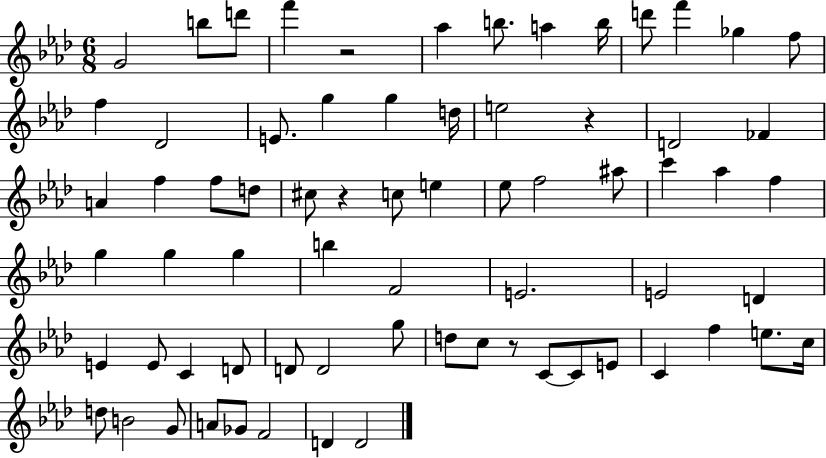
G4/h B5/e D6/e F6/q R/h Ab5/q B5/e. A5/q B5/s D6/e F6/q Gb5/q F5/e F5/q Db4/h E4/e. G5/q G5/q D5/s E5/h R/q D4/h Fb4/q A4/q F5/q F5/e D5/e C#5/e R/q C5/e E5/q Eb5/e F5/h A#5/e C6/q Ab5/q F5/q G5/q G5/q G5/q B5/q F4/h E4/h. E4/h D4/q E4/q E4/e C4/q D4/e D4/e D4/h G5/e D5/e C5/e R/e C4/e C4/e E4/e C4/q F5/q E5/e. C5/s D5/e B4/h G4/e A4/e Gb4/e F4/h D4/q D4/h